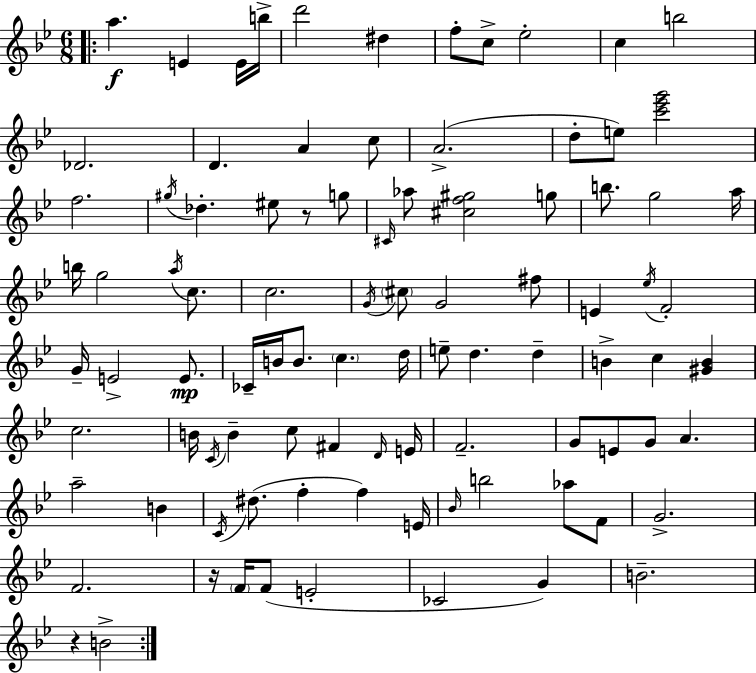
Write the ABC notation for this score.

X:1
T:
M:6/8
L:1/8
K:Bb
|: !f!a3 =E2 =E/2 !accent!=b/2 | d'4 ^d2 | .f !accent!c .e4 | c2 =b4 |
_D6 | D3 A2 c | (!accent!A6 | .d =e) [c'_e'g']4 |
f6 | {/^g/2} ._d3 ^e z =g | {^C/2} _a [^cf^g]4 =g | =b3/2 g4 a/2 |
=b/2 g4 {/a/2} c3/2 | c6 | {/G/2} ^c G4 ^f | =E2 {/_e/2} .F4 |
!tenuto!G/2 !accent!=E4 !mp!=E3/2 | !tenuto!_C/2 =B/2 =B3/2 =c3 d/2 | !tenuto!=e d3 !tenuto!d2 | !accent!=B2 c2 [^G=B]2 |
c6 | =B/2 {/C/2} !tenuto!=B2 c ^F2 {D/2} =E/2 | !tenuto!F6 | G =E G A3 |
!tenuto!a4 =B2 | {/C/2} (^d3/2 .f2 f2) =E/2 | {B/2} =b4 _a F | !accent!G6 |
F6 | z/2 F/2 (F .=E4 | _C4 G2) | !tenuto!=B6 |
z2 !accent!=B4 :|